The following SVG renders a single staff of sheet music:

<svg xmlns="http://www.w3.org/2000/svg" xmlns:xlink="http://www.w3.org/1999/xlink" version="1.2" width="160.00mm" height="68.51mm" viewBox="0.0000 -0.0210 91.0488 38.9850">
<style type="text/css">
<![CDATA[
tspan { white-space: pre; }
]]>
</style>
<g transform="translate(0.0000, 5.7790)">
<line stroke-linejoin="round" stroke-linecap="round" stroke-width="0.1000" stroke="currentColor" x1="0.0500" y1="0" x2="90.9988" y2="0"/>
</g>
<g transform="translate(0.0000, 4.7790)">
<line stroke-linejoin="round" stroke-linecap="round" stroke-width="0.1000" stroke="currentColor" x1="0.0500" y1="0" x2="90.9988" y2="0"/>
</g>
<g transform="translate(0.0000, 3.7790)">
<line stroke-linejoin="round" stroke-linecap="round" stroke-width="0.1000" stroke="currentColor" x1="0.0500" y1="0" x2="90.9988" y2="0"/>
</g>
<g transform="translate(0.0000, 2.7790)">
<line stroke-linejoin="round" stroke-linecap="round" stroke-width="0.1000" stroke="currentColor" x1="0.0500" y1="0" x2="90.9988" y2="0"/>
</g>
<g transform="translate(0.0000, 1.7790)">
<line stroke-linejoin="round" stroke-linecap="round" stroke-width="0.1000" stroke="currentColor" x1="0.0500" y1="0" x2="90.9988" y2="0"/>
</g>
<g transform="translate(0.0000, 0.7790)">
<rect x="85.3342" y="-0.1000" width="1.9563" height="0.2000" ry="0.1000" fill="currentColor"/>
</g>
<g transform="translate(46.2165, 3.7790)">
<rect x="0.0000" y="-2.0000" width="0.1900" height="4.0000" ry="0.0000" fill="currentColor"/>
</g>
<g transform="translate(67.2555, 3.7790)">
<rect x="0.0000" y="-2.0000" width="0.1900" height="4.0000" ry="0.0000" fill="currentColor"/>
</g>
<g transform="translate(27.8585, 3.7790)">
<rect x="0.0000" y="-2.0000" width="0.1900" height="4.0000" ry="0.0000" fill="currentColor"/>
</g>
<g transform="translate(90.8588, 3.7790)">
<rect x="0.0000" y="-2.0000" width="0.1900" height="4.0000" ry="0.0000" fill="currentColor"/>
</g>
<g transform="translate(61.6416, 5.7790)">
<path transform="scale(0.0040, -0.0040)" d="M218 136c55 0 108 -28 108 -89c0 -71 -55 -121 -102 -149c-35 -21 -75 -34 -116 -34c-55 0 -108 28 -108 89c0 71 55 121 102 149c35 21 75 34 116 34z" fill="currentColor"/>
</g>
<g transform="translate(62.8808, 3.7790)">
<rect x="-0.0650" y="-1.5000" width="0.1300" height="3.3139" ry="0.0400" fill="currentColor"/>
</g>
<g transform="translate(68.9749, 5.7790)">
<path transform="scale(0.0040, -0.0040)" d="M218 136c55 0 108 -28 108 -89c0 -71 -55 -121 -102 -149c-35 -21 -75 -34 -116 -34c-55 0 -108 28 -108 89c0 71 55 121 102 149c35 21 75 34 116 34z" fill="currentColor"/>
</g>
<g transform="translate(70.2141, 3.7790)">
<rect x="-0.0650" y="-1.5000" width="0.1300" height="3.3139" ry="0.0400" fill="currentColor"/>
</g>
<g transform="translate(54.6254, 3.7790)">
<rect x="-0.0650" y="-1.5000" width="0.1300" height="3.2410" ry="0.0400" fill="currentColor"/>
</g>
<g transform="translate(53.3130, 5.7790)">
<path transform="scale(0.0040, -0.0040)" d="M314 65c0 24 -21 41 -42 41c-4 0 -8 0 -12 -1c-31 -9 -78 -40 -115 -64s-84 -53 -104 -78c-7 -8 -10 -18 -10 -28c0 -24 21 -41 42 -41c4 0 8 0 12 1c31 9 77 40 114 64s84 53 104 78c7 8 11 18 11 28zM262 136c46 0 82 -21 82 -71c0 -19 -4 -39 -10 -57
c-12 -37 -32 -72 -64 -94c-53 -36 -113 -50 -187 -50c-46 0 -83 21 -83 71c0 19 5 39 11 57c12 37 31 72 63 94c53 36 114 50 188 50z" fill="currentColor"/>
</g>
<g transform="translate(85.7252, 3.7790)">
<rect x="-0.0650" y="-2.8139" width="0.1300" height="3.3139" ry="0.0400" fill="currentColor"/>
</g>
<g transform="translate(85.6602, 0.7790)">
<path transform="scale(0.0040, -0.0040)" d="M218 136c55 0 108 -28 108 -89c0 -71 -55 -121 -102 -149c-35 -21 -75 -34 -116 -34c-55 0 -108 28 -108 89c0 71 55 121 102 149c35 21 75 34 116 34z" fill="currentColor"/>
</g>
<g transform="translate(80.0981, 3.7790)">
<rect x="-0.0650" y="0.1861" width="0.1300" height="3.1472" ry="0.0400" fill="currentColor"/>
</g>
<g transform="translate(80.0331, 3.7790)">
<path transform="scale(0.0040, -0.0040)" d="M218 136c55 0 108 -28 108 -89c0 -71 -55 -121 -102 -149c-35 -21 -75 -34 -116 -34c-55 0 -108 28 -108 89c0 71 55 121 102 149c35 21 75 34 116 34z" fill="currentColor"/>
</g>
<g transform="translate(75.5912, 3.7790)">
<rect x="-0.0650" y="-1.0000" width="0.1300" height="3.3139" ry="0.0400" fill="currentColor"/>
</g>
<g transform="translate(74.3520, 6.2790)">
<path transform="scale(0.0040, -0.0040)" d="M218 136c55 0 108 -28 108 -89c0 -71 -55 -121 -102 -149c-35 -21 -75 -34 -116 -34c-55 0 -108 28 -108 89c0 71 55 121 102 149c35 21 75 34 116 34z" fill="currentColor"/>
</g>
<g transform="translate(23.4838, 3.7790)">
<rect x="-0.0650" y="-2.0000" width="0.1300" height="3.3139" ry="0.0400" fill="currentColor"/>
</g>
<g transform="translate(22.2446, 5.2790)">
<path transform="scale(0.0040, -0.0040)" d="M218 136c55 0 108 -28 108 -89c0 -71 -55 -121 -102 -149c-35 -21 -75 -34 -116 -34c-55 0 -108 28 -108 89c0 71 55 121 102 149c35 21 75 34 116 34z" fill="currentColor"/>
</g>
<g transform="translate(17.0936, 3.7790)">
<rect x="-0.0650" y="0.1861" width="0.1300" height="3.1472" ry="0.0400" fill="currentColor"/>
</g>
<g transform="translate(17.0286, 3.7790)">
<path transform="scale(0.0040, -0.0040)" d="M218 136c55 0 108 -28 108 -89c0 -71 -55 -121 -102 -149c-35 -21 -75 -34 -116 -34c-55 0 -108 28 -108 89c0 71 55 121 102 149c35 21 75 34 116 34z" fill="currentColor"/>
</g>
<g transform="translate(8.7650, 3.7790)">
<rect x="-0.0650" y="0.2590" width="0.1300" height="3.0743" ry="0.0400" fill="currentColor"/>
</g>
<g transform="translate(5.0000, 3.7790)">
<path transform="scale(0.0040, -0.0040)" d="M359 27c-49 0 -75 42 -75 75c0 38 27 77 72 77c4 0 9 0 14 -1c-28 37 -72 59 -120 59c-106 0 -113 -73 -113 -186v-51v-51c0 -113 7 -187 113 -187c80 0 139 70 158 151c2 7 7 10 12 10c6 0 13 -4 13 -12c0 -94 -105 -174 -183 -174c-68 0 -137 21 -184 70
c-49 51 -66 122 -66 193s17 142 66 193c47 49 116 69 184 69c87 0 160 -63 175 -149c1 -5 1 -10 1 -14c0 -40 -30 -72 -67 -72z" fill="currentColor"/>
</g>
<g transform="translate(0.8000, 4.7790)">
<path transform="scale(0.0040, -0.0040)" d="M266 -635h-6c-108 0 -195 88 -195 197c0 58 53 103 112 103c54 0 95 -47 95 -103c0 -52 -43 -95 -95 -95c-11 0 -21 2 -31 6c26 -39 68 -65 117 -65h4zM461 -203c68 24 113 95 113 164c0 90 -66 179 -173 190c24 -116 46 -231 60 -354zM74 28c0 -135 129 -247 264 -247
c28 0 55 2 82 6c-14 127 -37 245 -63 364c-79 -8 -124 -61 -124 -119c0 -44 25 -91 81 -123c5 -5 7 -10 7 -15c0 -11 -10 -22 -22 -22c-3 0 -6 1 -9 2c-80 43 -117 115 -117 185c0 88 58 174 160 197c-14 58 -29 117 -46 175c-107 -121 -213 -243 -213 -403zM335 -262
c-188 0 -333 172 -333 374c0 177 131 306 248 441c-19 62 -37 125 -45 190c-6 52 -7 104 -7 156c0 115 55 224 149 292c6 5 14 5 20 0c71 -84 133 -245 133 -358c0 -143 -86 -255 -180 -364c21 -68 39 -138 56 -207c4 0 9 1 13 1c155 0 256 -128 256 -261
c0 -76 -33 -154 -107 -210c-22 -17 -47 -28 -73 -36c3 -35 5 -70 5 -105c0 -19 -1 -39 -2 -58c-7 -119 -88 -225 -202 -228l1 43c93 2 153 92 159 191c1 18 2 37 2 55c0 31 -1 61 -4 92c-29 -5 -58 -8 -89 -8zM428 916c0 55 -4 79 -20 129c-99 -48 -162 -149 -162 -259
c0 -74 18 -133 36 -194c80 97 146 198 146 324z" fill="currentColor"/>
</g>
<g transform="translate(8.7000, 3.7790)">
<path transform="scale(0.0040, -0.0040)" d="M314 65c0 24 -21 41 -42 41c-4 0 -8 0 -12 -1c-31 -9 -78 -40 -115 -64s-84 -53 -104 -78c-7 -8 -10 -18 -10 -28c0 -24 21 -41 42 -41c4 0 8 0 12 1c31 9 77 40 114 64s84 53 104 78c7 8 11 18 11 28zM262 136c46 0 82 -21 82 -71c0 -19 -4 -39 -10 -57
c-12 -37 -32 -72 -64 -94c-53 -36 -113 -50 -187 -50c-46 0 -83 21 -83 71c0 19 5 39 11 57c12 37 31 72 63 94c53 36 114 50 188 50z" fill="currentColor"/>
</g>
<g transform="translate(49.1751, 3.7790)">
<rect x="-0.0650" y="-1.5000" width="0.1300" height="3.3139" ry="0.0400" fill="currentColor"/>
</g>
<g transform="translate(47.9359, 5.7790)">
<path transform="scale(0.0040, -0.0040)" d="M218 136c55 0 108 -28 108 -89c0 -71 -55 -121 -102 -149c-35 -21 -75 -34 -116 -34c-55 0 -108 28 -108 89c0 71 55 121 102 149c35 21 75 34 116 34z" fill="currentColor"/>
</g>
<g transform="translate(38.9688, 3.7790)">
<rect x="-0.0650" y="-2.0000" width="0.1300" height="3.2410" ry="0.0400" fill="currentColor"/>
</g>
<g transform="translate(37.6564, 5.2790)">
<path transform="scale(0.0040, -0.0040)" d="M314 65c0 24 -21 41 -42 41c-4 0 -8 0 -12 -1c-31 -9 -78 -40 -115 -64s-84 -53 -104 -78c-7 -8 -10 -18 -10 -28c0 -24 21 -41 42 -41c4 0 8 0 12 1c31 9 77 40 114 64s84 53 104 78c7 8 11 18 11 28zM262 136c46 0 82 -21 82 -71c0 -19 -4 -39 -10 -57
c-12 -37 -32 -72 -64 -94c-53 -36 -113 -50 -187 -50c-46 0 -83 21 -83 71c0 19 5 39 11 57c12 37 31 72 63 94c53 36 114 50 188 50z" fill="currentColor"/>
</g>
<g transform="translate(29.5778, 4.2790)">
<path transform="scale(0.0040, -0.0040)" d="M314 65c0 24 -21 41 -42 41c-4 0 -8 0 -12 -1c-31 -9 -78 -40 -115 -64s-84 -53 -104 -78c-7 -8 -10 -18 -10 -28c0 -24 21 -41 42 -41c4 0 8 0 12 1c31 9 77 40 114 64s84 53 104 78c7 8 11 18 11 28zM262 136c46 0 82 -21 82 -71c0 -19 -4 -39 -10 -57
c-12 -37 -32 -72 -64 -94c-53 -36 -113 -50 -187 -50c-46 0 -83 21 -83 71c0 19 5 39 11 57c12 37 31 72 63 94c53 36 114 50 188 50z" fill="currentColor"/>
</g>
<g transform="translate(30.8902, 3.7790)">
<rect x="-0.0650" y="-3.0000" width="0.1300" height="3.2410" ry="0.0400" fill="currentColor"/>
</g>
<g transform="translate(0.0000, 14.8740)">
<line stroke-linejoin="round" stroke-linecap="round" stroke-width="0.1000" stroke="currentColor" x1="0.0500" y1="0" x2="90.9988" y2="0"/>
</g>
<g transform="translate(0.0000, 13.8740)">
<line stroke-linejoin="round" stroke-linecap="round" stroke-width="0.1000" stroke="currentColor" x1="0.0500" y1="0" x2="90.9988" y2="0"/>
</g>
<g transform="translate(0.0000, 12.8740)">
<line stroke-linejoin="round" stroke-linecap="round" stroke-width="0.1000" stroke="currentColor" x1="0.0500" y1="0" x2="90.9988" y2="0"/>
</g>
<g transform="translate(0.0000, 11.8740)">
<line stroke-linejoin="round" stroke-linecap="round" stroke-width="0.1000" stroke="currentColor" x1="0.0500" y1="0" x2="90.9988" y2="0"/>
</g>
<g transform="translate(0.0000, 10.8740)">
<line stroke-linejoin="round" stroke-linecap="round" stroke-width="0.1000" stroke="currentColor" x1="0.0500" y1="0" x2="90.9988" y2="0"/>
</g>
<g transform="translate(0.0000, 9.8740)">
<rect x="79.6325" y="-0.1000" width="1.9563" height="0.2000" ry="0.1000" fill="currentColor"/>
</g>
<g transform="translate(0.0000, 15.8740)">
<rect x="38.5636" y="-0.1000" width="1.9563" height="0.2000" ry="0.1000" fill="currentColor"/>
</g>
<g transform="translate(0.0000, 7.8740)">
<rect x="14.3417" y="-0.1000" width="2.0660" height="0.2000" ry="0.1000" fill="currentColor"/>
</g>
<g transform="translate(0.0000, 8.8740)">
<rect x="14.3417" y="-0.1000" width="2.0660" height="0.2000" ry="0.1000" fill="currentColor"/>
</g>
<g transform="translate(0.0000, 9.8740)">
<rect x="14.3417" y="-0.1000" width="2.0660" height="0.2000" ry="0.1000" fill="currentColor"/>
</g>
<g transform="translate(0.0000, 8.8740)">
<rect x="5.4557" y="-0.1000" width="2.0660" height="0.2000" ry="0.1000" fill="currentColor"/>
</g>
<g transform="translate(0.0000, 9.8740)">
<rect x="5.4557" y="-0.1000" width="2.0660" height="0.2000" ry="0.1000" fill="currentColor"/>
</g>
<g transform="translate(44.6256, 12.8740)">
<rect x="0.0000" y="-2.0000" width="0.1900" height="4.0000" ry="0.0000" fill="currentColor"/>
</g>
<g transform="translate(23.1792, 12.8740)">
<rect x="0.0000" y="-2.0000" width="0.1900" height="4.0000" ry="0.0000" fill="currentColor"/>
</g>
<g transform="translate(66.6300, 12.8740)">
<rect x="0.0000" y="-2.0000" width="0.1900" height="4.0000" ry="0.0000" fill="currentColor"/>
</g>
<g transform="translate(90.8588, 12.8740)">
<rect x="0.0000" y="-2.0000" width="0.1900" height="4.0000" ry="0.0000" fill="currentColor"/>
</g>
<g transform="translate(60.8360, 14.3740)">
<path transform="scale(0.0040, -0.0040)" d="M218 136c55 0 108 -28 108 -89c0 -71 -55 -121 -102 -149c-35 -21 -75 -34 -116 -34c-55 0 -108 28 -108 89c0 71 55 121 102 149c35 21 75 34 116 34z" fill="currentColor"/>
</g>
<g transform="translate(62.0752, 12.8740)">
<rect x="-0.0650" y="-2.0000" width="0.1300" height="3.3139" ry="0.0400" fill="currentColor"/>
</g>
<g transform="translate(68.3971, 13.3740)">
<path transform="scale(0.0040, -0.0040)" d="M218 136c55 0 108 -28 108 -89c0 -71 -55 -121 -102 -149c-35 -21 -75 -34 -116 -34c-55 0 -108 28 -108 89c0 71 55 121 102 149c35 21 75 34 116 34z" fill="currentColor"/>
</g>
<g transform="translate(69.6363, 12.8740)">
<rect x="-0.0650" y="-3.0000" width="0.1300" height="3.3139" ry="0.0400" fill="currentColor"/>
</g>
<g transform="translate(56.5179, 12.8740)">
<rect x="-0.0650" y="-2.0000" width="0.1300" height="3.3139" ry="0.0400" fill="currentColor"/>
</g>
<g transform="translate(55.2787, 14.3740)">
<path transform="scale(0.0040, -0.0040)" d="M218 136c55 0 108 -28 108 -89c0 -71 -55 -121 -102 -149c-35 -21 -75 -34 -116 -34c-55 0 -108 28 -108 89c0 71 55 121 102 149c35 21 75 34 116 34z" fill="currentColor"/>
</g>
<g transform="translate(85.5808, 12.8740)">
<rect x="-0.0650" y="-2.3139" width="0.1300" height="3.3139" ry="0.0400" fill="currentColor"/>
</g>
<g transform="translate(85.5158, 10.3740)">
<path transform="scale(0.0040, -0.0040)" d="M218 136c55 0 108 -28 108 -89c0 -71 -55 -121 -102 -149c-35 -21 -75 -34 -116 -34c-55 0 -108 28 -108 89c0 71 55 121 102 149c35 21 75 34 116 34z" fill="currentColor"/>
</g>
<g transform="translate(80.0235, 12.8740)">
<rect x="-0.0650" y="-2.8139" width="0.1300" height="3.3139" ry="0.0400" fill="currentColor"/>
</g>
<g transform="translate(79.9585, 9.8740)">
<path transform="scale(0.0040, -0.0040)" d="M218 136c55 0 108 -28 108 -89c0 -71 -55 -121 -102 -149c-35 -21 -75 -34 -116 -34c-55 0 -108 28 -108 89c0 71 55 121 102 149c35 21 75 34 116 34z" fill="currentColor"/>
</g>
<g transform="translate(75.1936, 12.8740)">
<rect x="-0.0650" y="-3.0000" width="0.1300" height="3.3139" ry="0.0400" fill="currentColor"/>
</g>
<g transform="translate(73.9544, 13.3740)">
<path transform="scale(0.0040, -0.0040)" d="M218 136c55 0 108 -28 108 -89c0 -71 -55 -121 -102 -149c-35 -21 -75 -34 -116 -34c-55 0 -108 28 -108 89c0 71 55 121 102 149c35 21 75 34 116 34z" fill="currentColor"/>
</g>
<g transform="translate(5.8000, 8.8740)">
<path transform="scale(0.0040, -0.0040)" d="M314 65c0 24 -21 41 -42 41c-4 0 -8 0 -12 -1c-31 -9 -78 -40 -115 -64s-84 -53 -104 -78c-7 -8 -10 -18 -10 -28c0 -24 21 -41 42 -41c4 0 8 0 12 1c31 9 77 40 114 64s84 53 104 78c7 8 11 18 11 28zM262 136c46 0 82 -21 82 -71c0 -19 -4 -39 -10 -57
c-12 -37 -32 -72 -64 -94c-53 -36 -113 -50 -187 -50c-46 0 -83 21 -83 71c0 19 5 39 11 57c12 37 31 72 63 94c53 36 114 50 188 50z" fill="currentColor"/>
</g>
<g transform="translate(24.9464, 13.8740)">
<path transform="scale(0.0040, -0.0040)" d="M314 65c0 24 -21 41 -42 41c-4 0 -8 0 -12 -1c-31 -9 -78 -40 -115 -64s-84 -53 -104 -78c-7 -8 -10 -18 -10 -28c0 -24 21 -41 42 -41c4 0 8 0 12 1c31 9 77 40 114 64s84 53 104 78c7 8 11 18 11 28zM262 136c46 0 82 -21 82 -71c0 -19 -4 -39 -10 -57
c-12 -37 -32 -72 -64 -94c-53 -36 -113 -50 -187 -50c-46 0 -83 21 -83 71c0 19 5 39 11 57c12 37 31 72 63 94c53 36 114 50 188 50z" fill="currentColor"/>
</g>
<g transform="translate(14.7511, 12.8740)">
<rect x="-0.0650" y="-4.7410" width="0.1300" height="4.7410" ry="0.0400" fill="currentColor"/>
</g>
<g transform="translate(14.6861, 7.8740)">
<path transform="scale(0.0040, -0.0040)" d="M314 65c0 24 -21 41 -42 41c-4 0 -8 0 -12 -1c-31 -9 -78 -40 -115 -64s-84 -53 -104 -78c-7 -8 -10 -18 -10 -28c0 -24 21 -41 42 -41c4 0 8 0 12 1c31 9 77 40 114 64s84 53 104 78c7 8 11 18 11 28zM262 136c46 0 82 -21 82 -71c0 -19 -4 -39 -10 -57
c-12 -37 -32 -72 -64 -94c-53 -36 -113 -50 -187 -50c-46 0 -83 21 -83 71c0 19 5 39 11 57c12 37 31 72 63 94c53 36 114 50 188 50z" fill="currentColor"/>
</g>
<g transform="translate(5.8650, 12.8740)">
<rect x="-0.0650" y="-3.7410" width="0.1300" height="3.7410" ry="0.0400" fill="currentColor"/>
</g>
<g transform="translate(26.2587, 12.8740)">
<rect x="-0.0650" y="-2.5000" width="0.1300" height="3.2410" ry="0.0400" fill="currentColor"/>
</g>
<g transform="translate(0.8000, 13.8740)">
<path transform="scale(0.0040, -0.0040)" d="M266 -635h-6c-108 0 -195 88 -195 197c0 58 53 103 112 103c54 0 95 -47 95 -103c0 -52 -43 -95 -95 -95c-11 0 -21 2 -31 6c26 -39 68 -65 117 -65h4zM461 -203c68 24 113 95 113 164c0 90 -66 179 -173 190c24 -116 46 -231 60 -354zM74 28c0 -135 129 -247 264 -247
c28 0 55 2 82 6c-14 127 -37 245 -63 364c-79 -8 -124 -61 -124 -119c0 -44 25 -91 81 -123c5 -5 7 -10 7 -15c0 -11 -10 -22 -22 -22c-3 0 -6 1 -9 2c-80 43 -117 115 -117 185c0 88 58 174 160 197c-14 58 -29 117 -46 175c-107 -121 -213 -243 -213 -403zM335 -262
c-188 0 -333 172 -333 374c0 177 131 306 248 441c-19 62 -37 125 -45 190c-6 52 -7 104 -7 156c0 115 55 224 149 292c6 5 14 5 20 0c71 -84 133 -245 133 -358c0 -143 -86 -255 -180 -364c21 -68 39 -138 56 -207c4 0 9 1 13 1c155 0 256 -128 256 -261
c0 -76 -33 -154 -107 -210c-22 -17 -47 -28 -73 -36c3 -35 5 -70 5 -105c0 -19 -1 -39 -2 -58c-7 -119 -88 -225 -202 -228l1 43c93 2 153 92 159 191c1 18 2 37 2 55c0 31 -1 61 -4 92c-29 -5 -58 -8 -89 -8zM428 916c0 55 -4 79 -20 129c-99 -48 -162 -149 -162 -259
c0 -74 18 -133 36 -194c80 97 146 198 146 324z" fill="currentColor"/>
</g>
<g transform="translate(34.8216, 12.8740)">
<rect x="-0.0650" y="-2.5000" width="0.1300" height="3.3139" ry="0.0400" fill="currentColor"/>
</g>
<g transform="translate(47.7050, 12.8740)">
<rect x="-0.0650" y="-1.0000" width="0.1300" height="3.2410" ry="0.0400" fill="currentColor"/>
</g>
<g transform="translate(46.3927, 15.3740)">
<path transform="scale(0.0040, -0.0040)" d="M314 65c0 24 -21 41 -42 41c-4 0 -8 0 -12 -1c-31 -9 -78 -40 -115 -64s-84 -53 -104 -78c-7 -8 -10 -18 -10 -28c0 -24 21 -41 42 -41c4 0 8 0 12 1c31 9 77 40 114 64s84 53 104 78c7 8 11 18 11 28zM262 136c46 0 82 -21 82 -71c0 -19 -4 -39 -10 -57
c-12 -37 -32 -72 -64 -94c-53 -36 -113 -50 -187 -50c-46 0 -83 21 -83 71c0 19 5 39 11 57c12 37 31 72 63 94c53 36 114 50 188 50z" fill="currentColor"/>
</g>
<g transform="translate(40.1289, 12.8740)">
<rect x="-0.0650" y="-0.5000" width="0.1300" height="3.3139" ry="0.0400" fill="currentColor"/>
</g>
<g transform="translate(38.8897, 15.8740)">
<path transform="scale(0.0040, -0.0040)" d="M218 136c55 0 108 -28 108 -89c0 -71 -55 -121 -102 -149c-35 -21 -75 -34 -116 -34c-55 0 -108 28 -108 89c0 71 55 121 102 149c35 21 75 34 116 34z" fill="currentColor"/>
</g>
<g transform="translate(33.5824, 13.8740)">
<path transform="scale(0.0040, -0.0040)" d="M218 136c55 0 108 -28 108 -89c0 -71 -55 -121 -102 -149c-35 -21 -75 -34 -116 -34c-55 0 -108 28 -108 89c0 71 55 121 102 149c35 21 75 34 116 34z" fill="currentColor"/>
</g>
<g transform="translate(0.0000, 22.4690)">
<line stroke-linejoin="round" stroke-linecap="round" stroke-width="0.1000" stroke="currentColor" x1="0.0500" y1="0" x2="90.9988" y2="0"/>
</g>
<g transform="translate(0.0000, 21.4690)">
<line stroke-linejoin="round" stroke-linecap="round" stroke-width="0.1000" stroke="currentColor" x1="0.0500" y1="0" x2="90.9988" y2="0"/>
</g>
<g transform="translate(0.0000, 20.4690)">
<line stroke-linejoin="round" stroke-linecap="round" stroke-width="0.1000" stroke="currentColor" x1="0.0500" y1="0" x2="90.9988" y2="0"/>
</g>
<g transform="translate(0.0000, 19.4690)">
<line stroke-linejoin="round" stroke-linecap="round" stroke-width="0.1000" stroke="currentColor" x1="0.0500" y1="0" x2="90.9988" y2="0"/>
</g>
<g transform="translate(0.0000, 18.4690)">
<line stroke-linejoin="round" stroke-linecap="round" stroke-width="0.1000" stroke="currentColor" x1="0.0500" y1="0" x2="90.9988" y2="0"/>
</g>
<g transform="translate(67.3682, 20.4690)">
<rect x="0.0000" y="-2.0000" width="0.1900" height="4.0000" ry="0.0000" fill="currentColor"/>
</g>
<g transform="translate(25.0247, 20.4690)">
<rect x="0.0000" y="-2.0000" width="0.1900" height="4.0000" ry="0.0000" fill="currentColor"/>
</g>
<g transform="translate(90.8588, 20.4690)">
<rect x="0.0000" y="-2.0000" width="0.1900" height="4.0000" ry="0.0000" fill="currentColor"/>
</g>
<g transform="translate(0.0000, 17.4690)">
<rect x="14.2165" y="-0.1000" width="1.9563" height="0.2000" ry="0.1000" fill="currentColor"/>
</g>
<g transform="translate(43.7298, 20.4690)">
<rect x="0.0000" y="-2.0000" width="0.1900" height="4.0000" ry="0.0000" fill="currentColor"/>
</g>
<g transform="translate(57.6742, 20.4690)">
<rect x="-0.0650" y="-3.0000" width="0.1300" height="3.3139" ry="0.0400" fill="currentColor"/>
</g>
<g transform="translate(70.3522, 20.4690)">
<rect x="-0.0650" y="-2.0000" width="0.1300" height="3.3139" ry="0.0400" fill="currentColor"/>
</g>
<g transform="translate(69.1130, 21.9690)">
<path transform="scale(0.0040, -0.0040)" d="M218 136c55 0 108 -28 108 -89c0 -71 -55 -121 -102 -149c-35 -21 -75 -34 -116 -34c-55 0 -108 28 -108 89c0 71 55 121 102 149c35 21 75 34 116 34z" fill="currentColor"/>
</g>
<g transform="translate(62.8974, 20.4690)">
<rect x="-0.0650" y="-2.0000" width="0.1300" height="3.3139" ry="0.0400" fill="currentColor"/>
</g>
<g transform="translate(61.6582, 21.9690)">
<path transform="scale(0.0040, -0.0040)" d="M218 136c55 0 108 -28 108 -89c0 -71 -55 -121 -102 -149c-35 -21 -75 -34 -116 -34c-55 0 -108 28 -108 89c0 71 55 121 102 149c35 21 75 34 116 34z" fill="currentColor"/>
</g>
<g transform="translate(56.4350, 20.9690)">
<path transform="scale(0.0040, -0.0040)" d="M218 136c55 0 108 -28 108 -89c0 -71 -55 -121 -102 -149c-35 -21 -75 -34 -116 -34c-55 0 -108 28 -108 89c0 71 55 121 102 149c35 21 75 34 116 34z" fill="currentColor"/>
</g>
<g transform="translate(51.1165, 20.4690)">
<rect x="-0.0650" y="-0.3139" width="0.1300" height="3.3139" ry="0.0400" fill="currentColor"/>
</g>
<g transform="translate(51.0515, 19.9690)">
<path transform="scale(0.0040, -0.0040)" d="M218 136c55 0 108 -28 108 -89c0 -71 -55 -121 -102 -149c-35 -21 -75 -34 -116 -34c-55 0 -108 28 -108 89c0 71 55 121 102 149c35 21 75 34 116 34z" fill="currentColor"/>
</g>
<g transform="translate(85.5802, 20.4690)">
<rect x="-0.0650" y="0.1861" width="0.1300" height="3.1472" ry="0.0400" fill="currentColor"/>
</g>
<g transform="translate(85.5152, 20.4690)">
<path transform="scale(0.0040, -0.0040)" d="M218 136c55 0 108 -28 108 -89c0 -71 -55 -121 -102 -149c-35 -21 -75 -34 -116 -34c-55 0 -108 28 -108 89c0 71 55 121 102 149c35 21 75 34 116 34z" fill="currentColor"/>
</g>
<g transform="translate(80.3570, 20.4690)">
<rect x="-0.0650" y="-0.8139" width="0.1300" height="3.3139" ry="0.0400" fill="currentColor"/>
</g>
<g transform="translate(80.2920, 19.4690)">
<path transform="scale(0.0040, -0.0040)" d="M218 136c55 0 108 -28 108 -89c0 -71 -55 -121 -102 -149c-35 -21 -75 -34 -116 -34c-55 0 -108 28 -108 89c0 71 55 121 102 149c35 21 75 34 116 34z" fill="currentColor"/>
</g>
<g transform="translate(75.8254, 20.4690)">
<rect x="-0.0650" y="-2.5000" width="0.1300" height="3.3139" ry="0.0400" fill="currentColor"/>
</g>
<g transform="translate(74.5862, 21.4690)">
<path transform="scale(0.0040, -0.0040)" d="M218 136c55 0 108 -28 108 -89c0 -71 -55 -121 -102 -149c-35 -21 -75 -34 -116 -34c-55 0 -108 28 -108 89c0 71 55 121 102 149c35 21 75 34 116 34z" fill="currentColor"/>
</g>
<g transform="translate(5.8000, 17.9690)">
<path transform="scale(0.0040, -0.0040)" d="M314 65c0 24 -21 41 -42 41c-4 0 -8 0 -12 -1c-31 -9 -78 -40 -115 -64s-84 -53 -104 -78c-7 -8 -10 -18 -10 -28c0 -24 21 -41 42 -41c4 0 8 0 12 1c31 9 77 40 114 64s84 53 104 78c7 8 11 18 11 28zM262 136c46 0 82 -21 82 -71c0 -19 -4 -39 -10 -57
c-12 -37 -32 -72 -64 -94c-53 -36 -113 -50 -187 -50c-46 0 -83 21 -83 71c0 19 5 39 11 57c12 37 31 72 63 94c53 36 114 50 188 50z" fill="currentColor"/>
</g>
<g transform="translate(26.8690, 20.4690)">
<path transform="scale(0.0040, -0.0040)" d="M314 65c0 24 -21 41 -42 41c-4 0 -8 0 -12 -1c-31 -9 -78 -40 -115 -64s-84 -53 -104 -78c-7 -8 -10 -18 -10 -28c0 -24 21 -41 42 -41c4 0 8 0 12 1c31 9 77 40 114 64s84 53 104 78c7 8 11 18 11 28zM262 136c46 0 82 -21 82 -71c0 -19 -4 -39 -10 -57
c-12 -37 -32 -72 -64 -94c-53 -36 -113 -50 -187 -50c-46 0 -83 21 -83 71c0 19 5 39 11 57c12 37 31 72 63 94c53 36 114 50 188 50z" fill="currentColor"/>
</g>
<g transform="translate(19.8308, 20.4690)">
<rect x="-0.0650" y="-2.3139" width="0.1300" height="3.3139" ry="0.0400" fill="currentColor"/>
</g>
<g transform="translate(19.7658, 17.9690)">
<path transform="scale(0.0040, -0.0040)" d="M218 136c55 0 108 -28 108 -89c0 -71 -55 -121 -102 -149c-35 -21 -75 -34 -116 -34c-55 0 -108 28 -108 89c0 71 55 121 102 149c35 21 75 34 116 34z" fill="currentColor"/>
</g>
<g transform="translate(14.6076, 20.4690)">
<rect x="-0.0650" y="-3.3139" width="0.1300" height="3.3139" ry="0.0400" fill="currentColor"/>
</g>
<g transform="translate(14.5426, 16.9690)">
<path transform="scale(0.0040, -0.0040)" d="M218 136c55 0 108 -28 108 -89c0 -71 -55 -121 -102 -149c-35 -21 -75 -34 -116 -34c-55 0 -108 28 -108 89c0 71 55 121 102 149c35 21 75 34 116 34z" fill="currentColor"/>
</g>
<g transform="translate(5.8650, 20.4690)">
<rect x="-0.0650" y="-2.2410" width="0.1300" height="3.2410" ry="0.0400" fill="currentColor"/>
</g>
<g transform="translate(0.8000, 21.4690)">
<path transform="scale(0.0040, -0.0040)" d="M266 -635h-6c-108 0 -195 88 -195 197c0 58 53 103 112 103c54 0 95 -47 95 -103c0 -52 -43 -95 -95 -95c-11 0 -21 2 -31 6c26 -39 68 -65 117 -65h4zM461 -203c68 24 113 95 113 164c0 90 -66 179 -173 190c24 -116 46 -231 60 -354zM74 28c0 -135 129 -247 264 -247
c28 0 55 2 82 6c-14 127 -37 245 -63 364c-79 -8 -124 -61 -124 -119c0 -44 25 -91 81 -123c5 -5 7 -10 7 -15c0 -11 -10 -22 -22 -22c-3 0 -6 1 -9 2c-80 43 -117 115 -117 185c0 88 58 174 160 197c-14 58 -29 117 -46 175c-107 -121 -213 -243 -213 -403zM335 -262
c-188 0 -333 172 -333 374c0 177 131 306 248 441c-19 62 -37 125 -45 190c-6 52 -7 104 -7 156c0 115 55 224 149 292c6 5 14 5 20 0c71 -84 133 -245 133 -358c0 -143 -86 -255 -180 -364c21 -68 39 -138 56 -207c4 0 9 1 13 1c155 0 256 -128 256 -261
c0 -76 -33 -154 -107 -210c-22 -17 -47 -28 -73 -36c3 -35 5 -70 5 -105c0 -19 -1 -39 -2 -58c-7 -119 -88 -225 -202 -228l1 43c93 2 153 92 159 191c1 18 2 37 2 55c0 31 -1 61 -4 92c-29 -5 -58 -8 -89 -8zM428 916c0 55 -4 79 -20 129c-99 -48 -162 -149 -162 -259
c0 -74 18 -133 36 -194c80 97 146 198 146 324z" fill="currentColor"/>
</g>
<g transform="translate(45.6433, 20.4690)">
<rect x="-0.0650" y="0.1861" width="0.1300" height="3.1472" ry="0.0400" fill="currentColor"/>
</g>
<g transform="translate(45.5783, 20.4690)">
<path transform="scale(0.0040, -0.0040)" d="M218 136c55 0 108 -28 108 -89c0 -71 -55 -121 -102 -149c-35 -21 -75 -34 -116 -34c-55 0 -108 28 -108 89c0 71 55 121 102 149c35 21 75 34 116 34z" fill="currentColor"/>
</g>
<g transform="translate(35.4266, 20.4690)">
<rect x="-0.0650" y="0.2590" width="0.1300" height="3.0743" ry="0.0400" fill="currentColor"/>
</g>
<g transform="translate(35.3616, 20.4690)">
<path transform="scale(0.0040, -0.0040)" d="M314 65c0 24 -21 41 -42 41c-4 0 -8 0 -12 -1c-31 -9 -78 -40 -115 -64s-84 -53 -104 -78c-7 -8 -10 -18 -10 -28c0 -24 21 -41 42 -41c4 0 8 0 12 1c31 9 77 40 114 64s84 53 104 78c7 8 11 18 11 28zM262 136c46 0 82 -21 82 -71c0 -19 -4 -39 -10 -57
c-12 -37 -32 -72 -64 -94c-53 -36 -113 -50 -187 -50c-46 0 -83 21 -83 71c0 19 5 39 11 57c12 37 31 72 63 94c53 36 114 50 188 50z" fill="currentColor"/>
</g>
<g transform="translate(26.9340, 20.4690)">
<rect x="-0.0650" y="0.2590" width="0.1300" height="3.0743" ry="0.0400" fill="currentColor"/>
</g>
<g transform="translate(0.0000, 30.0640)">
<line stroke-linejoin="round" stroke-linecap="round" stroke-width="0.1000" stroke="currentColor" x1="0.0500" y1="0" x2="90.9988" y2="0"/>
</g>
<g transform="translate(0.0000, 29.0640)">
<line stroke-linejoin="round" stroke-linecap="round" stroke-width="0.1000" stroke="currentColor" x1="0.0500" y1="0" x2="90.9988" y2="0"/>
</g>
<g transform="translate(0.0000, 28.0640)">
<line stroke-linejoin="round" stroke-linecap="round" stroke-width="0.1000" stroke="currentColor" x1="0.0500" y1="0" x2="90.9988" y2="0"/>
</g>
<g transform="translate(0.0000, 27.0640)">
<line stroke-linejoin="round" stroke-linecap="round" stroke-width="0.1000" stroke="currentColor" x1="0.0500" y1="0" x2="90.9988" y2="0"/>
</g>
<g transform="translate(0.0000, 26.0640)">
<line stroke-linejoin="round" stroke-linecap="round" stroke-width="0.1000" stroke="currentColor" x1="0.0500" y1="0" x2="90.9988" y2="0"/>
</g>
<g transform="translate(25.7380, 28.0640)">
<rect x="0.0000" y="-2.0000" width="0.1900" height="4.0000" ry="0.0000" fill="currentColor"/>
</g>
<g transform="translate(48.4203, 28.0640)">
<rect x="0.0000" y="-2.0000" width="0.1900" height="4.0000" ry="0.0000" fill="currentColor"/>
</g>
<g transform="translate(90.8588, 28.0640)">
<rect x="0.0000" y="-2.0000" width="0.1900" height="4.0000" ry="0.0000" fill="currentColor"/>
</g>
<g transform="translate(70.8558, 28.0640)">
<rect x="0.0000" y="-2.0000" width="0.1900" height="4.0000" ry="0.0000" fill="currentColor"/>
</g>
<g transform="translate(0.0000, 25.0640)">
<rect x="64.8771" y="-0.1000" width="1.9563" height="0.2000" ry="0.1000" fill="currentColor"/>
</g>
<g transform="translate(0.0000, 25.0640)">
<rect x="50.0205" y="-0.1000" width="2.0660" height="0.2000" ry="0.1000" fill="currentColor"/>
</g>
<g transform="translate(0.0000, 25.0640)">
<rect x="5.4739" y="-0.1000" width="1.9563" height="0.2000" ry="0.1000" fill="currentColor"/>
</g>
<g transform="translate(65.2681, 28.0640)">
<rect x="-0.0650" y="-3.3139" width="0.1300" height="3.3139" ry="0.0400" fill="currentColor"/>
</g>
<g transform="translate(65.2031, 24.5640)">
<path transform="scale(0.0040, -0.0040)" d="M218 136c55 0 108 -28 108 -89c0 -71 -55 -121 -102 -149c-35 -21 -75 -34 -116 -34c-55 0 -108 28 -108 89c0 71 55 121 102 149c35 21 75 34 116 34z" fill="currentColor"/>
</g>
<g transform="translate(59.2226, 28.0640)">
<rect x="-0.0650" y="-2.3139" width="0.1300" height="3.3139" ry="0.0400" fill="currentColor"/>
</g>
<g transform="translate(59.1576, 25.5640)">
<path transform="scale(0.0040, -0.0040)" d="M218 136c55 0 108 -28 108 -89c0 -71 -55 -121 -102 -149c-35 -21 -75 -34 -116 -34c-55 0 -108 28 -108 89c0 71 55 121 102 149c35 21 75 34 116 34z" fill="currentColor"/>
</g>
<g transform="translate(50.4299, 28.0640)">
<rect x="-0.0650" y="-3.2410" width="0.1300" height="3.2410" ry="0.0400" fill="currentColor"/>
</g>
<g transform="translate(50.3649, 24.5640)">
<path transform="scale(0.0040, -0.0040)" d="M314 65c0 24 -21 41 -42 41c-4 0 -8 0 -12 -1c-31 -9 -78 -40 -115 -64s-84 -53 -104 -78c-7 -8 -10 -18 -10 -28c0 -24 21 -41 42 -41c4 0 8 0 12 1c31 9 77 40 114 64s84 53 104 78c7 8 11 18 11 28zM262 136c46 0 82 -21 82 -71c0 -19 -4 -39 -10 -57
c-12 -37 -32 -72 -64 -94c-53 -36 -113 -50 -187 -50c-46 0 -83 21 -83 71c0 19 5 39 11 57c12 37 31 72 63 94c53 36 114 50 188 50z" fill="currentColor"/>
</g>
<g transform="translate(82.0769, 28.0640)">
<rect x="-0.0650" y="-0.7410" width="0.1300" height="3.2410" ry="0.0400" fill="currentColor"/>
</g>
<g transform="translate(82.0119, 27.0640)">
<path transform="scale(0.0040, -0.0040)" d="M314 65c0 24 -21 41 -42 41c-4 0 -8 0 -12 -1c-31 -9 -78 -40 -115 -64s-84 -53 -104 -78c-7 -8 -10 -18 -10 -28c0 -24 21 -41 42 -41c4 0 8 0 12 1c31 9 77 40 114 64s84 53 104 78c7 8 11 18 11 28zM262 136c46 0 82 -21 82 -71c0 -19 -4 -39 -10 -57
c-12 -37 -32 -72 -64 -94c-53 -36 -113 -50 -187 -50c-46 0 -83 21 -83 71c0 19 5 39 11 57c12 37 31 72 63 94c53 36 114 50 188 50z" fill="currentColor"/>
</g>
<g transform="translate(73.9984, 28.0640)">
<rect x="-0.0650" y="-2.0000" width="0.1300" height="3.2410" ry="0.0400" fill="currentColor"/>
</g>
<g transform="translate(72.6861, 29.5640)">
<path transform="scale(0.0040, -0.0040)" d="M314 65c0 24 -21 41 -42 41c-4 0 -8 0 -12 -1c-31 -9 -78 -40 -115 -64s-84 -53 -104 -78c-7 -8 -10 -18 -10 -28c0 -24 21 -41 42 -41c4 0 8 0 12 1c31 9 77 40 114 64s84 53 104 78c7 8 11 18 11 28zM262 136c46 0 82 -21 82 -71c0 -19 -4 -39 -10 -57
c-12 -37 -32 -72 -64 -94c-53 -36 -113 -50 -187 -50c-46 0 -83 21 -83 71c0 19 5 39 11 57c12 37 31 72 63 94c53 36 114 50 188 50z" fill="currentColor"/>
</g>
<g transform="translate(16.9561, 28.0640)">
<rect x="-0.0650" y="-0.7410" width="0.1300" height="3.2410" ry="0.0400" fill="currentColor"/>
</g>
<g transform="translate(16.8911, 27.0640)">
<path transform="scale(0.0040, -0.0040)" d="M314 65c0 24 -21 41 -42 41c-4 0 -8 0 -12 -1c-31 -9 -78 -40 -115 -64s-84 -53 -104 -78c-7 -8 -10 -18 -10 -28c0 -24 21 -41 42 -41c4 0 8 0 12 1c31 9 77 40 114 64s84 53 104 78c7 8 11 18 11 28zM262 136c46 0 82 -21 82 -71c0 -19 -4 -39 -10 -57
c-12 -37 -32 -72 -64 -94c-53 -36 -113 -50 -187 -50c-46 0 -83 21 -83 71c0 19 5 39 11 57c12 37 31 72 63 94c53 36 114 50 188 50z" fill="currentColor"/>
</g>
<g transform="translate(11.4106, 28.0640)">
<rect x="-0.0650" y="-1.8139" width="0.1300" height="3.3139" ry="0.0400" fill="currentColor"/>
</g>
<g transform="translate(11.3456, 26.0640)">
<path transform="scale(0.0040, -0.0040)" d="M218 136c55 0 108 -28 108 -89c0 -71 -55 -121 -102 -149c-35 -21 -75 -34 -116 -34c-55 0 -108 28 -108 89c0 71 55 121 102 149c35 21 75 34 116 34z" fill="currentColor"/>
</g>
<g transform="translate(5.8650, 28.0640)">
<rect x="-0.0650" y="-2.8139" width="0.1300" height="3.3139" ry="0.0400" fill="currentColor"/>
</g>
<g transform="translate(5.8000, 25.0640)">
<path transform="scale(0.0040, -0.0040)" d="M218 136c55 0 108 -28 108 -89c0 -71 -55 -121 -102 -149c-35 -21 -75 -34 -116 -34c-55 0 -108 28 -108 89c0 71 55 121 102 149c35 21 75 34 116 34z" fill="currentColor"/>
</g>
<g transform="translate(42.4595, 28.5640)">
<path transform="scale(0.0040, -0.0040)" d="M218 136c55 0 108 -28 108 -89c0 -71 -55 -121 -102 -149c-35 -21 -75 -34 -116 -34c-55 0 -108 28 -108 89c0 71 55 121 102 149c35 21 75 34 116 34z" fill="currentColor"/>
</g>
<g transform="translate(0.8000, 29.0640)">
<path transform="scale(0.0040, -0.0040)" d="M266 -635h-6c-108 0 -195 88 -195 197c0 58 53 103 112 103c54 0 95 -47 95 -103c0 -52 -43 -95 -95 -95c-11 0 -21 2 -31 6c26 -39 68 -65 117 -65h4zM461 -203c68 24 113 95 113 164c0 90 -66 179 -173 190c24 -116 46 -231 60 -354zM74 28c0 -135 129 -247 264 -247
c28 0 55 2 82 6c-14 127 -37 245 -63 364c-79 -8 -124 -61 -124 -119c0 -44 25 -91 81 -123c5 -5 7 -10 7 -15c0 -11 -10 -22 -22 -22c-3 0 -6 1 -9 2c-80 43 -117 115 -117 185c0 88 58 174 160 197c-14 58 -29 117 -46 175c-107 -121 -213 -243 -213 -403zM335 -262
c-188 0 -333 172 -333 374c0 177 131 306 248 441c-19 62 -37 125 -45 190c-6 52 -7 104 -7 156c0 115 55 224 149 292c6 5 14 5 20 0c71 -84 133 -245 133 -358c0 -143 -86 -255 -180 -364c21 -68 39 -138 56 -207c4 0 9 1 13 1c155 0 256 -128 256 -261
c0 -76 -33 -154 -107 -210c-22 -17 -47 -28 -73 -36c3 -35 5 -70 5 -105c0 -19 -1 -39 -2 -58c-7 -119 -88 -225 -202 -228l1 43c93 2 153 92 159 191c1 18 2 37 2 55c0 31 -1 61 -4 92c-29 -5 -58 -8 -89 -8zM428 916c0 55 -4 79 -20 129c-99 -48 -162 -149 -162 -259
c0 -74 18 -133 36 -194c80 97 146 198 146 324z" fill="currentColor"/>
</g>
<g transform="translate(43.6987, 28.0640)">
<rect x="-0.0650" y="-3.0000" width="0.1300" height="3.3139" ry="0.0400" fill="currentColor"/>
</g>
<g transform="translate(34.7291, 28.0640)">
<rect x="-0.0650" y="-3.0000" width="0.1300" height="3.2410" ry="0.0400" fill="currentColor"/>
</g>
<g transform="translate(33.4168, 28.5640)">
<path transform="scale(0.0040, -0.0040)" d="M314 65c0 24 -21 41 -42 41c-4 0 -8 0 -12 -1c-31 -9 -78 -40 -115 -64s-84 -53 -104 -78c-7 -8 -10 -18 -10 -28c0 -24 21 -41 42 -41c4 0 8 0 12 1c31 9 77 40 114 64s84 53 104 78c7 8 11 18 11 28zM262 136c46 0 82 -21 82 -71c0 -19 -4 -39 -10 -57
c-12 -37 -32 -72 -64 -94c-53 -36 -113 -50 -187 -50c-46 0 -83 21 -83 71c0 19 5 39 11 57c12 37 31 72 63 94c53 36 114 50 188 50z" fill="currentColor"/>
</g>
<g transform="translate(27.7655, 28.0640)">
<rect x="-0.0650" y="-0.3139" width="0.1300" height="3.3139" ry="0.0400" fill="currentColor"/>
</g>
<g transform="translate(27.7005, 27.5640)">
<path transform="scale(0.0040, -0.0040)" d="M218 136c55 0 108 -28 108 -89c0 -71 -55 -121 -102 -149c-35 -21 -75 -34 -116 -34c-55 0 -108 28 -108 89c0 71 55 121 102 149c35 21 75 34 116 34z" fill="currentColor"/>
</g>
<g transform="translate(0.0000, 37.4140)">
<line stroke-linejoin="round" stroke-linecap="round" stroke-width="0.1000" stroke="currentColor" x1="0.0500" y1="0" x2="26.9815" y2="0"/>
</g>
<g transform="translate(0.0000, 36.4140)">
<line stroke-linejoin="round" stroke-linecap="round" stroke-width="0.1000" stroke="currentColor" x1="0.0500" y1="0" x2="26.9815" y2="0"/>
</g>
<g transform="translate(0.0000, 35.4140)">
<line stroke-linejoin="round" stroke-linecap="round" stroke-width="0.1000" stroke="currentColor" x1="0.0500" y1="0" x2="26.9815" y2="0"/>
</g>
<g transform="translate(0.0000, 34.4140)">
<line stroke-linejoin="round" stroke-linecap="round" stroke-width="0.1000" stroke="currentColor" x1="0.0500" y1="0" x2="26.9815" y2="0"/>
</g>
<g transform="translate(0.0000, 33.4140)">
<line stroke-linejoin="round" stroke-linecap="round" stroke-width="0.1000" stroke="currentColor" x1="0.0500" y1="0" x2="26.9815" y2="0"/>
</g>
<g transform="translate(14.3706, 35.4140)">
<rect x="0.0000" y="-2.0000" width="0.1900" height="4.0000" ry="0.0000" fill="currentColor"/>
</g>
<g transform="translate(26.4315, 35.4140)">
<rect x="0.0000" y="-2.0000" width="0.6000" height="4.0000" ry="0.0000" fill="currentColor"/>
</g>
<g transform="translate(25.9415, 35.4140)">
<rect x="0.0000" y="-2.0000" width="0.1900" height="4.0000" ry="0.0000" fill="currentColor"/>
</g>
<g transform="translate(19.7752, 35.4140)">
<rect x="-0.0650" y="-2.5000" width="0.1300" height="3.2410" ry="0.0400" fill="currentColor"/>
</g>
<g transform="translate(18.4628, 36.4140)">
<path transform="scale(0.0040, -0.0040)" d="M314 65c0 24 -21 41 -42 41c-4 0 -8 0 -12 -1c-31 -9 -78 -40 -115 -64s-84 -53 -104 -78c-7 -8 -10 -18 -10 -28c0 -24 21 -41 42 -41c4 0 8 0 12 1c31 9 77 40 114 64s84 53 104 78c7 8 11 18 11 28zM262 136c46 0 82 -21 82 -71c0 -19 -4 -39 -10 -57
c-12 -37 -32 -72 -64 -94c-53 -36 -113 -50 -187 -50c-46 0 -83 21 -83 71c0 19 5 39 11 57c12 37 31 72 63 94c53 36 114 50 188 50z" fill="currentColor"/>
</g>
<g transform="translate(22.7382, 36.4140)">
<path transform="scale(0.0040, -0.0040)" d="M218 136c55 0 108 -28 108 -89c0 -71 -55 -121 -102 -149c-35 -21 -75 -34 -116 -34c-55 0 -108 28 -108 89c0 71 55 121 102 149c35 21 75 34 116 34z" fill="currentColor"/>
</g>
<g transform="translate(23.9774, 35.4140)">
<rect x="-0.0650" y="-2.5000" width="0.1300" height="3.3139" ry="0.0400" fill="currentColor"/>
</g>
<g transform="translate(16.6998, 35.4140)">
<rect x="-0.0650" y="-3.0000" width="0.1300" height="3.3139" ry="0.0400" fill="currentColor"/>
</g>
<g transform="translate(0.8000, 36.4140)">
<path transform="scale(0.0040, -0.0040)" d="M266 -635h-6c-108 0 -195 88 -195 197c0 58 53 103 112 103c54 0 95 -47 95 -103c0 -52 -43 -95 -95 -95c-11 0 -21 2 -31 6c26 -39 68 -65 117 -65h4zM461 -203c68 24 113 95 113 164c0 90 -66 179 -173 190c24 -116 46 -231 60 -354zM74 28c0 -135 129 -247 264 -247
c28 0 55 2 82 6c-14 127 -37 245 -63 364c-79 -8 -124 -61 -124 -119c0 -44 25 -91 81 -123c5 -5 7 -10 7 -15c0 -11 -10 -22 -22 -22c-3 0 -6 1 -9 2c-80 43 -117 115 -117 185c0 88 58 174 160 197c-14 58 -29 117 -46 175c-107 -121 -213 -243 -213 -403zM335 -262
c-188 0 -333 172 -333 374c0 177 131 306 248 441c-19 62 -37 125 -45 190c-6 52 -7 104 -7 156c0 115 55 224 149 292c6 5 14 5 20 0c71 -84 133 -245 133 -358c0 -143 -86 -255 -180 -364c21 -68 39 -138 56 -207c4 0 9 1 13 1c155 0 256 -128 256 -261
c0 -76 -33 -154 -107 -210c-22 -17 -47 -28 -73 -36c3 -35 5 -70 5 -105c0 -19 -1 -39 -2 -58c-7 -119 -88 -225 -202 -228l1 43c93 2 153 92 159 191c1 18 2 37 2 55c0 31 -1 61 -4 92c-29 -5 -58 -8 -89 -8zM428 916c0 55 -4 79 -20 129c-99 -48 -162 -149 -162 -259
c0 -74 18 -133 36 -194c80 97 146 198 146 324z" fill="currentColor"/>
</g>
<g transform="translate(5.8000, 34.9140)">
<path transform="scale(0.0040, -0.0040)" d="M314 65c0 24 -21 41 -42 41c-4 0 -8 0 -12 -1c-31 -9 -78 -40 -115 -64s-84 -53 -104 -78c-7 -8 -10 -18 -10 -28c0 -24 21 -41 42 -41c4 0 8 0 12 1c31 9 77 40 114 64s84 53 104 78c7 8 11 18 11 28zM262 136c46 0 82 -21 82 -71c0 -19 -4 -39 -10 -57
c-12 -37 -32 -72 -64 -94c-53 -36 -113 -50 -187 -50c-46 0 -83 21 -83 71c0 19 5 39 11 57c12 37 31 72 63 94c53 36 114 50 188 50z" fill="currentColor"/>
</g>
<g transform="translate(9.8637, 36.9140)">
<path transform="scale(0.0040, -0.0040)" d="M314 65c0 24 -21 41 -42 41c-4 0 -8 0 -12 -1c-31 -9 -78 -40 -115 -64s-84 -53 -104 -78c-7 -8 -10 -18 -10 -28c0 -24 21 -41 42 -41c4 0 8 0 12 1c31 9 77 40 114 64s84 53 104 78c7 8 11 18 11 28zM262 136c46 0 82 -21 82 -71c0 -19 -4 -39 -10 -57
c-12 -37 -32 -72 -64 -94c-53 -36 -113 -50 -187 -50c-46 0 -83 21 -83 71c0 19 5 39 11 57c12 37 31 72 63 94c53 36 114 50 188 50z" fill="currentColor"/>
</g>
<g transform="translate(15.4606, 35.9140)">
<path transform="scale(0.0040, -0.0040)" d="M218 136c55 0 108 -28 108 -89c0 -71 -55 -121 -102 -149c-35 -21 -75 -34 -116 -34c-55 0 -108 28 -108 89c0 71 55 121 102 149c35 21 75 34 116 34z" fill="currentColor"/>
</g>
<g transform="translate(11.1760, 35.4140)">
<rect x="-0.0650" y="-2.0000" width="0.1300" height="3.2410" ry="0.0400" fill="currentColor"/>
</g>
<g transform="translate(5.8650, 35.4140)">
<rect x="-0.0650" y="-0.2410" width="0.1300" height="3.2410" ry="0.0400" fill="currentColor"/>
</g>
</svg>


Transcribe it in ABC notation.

X:1
T:
M:C
L:1/8
K:C
B4 B2 F2 | A4 F4 | E2 E4 E2 | E2 D2 B2 a2 |
c'4 e'4 | G4 G2 C2 | D4 F2 F2 | A2 A2 a2 g2 |
g4 b2 g2 | B4 B4 | B2 c2 A2 F2 | F2 G2 d2 B2 |
a2 f2 d4 | c2 A4 A2 | b4 g2 b2 | F4 d4 |
c4 F4 | A2 G4 G2 |]